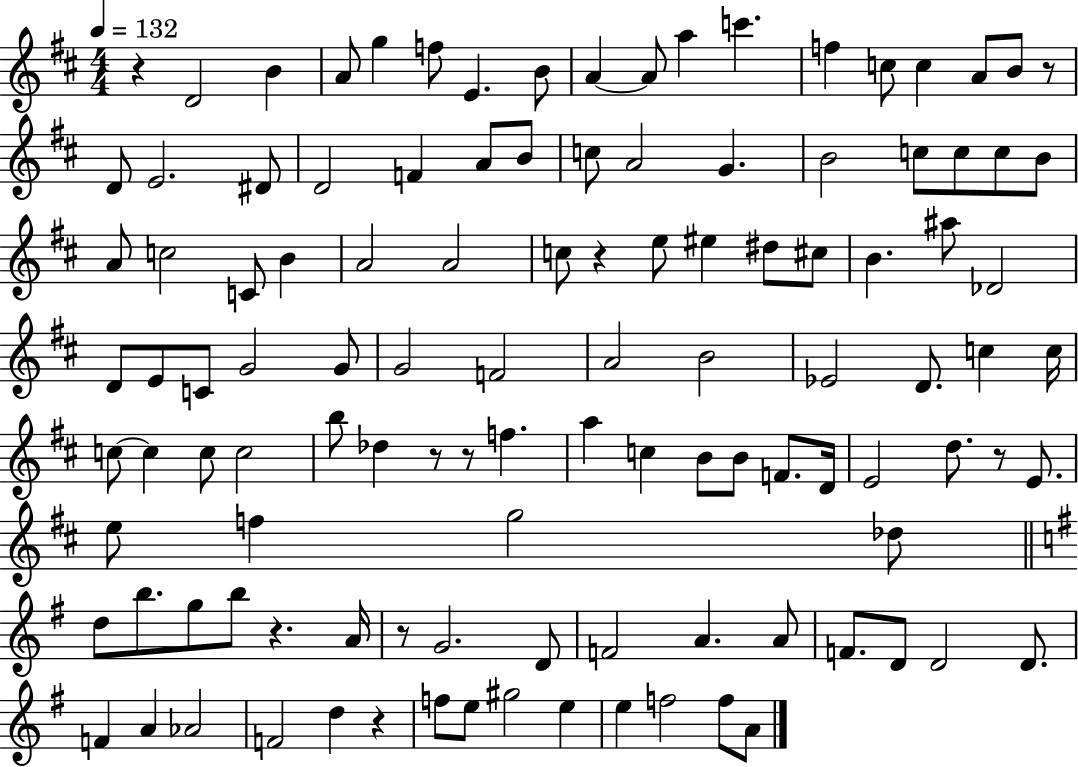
{
  \clef treble
  \numericTimeSignature
  \time 4/4
  \key d \major
  \tempo 4 = 132
  r4 d'2 b'4 | a'8 g''4 f''8 e'4. b'8 | a'4~ a'8 a''4 c'''4. | f''4 c''8 c''4 a'8 b'8 r8 | \break d'8 e'2. dis'8 | d'2 f'4 a'8 b'8 | c''8 a'2 g'4. | b'2 c''8 c''8 c''8 b'8 | \break a'8 c''2 c'8 b'4 | a'2 a'2 | c''8 r4 e''8 eis''4 dis''8 cis''8 | b'4. ais''8 des'2 | \break d'8 e'8 c'8 g'2 g'8 | g'2 f'2 | a'2 b'2 | ees'2 d'8. c''4 c''16 | \break c''8~ c''4 c''8 c''2 | b''8 des''4 r8 r8 f''4. | a''4 c''4 b'8 b'8 f'8. d'16 | e'2 d''8. r8 e'8. | \break e''8 f''4 g''2 des''8 | \bar "||" \break \key e \minor d''8 b''8. g''8 b''8 r4. a'16 | r8 g'2. d'8 | f'2 a'4. a'8 | f'8. d'8 d'2 d'8. | \break f'4 a'4 aes'2 | f'2 d''4 r4 | f''8 e''8 gis''2 e''4 | e''4 f''2 f''8 a'8 | \break \bar "|."
}